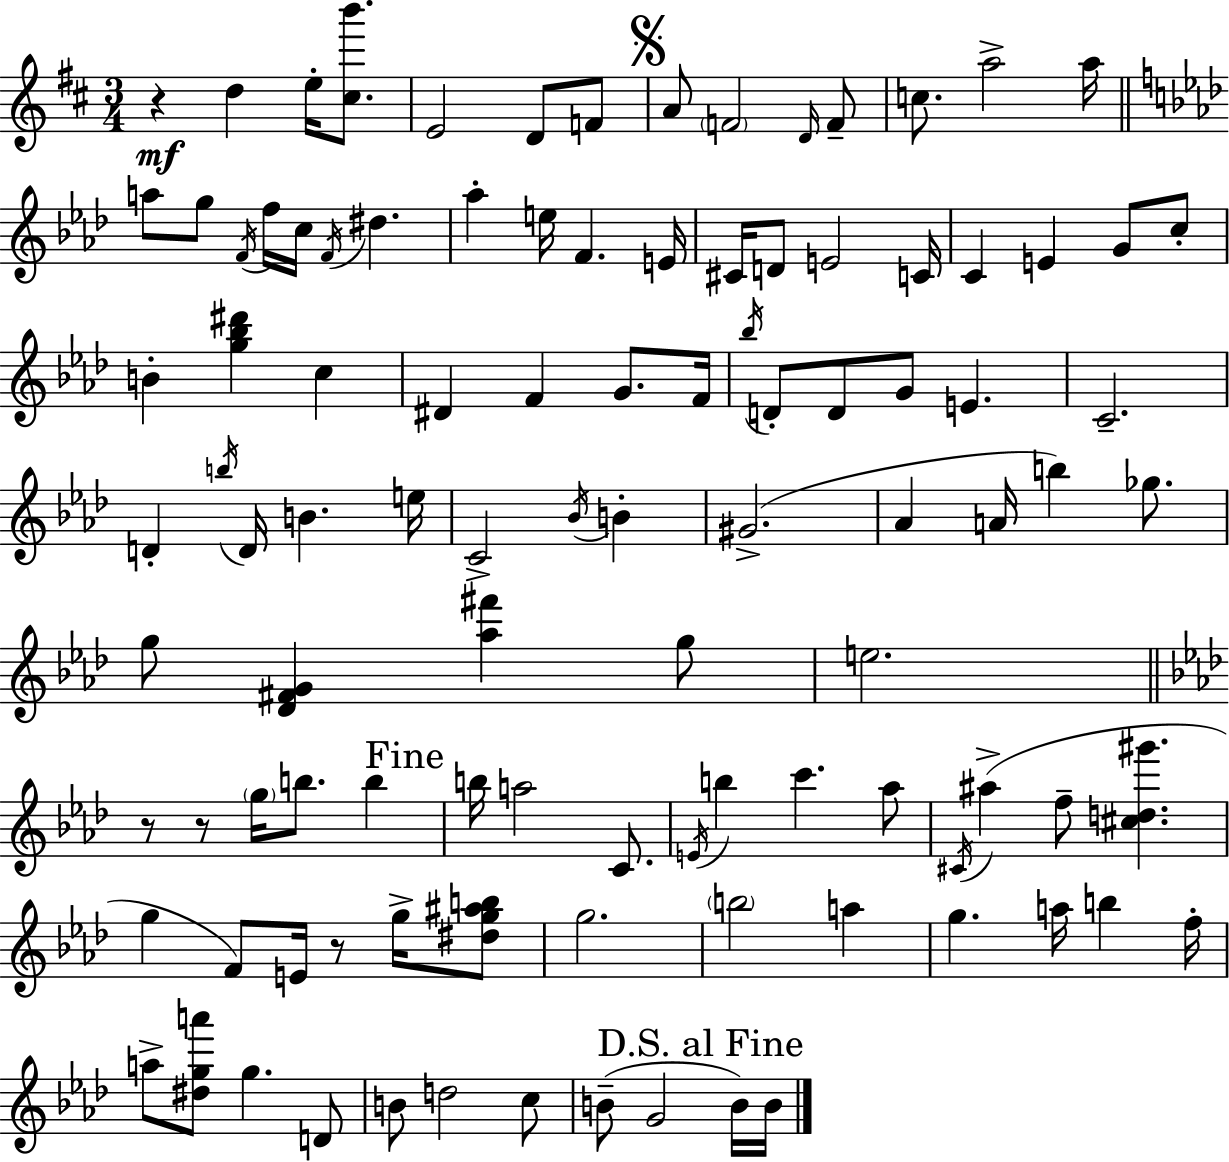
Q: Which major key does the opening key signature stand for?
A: D major